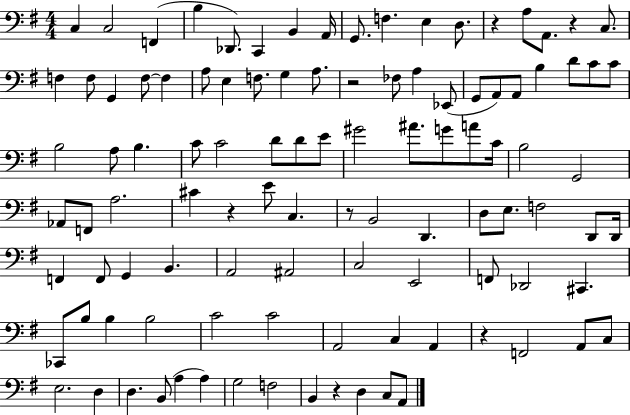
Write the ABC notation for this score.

X:1
T:
M:4/4
L:1/8
K:G clef=bass
C,2 C,4 (=F,,2 | B,2 _D,,3/2) C,,2 B,,2 A,,/2 | G,,3/2 =F,3 E,2 D,3/2 | z2 A, A,,3/2 z2 C,3/2 |
=F,2 =F, G,,2 =F,- =F,2 | A, E,2 =F,3/2 G,2 A,3/2 | z4 _F, A,2 (_E,, | G,, A,,) A,, B,2 D C C |
B,4 A, B,3 | C C4 D D E | ^G4 ^A3/2 =G =A C/2 | B,4 G,,4 |
_A,, =F,, =A,6 | ^C2 z2 E =C,3 | z B,,4 D,,3 | D, E,3/2 =F,4 D,, D,,/2 |
=F,,2 =F,, G,,2 B,,3 | A,,4 ^A,,4 | C,4 E,,4 | =F,, _D,,4 ^C,,3 |
_C,, B, B,2 B,4 | C4 C4 | A,,4 C,2 A,,2 | z2 =F,,4 A,, C, |
E,6 D,2 | D,3 (B,, A,2 A,2) | G,4 =F,4 | B,,2 z2 D,2 C, A,, |]